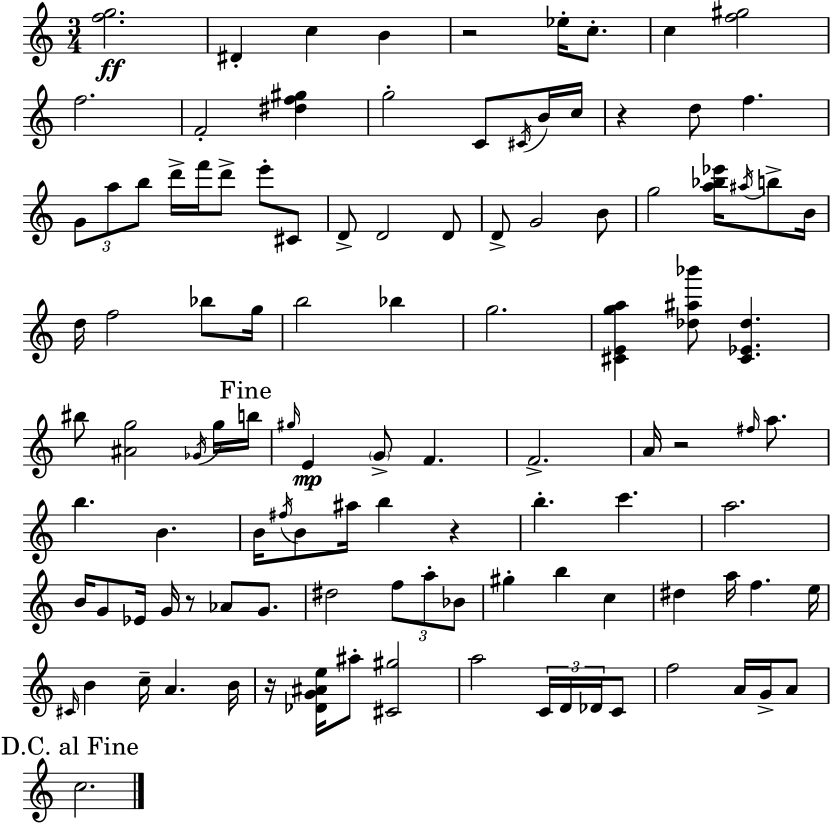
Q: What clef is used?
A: treble